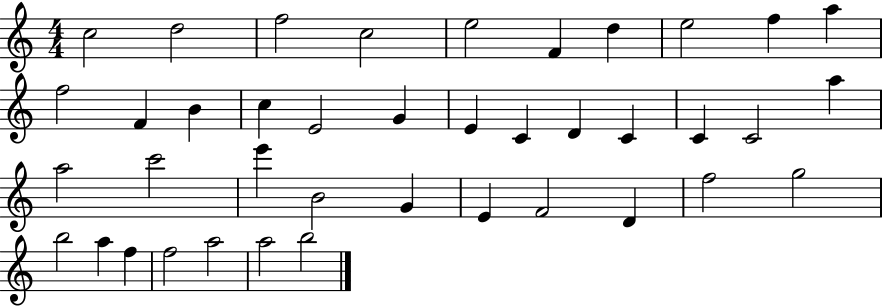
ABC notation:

X:1
T:
M:4/4
L:1/8
K:C
c4 d4 | f4 c4 | e4 F2 d2 | e4 f2 a2 |
f4 F2 B2 | c2 E4 G2 | E2 C2 D2 C2 | C2 C4 a2 |
a4 c'4 | e'2 B4 G2 | E2 F4 D2 | f4 g4 |
b4 a2 f2 | f4 a4 | a4 b4 |]